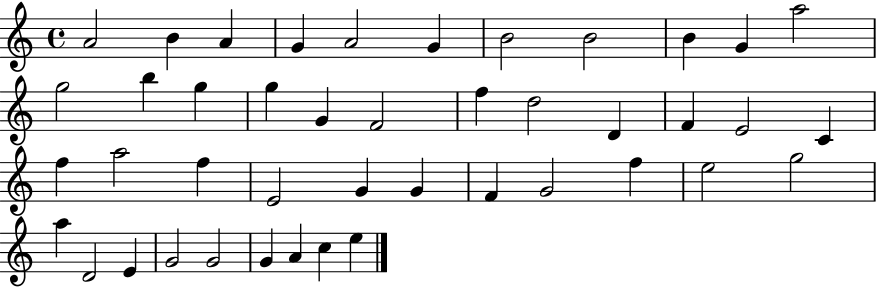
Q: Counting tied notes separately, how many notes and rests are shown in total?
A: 43